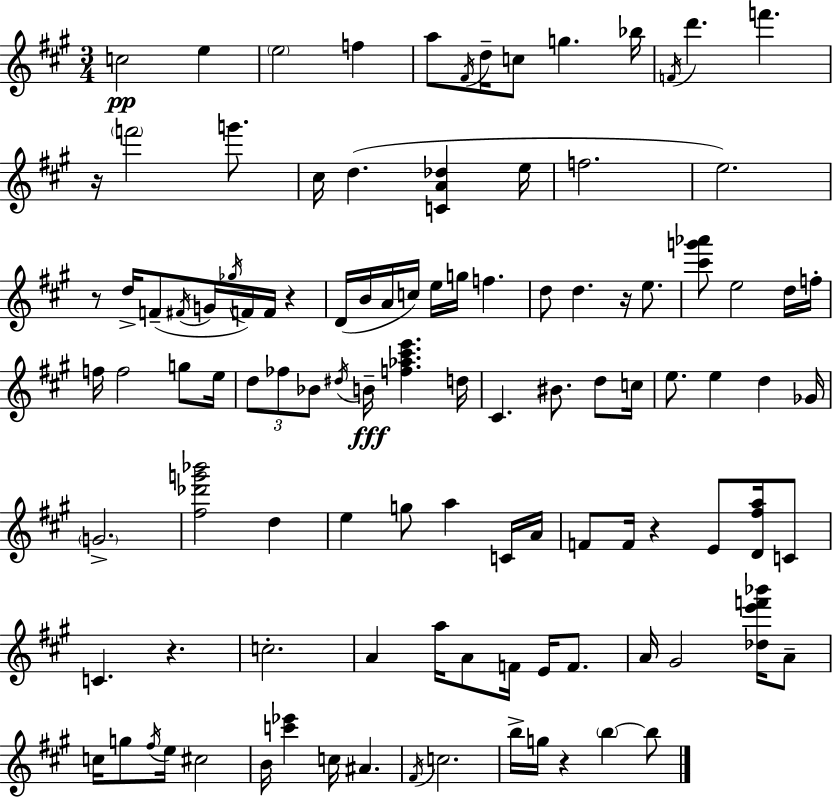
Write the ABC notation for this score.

X:1
T:
M:3/4
L:1/8
K:A
!pp!=c4 e2 | e4 =f2 | a {/F/2} !tenuto!d/2 =c =g3 _b/2 | {/=F/2} d'3 =f'3 |
z/2 =f'4 =g'3/2 | c/2 (d3 [=CA_d]2 e/2 | =f6 | e6) |
z !accent!d/2 (!tenuto!=F {/^F/2} =G/2 {/_g/2} =F/2) =F/2 z2 | (D/2 B/2 A/2 =c/2) e/2 =g/2 =f3 | d d3 z/2 e3/2 | [c'=g'_a'] e4 d/2 .=f/2 |
=f/2 =f4 =g e/2 | (3d _f _B {/^d/2} !fff!!tenuto!=B/2 [=f_ac'e']3 =d/2 | C3 ^B3/2 d =c/2 | e3/2 e2 d2 _G/2 |
!accent!=G6 | [f_d'=g'_b']4 =d2 | e2 =g a2 =C/2 A/2 | =F =F/2 z2 E [D^fa]/2 =C |
=C3 z3 | .=c6 | A2 a/2 A =F/2 E/2 =F3/2 | A/2 G4 [_de'=f'_b']/2 !tenuto!A |
=c/2 =g {/f/2} e/2 ^c4 | B/2 [=c'_e']2 =c/2 ^A3 | {/F/2} =c6 | !accent!b/2 =g/2 z2 b2- b |]